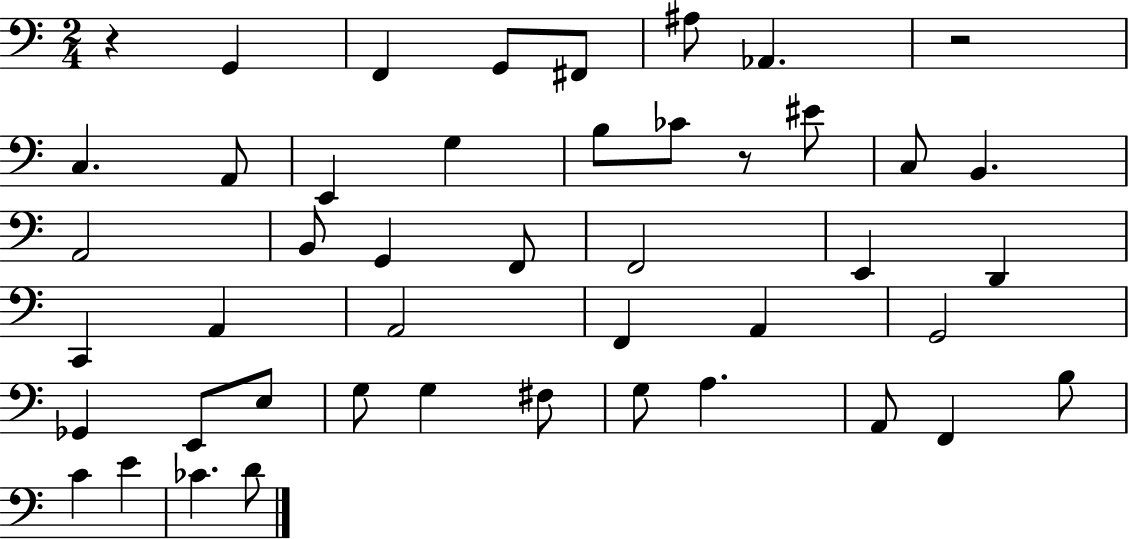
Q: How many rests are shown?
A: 3